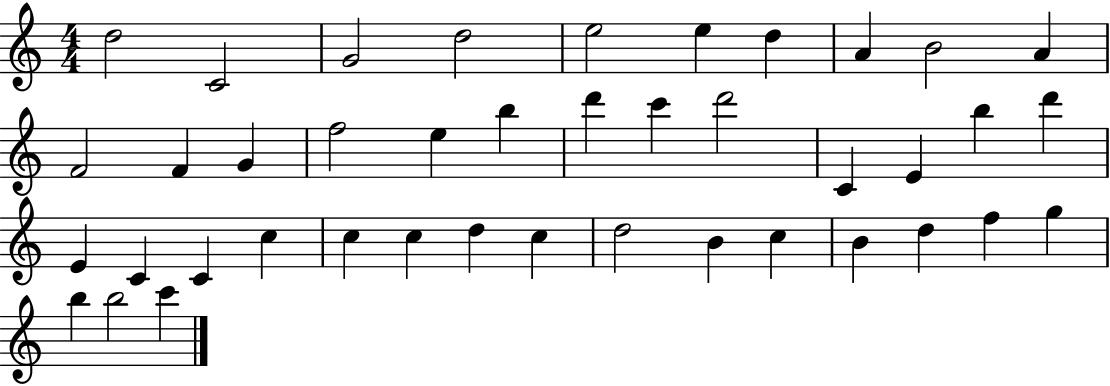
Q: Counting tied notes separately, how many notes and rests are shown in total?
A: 41